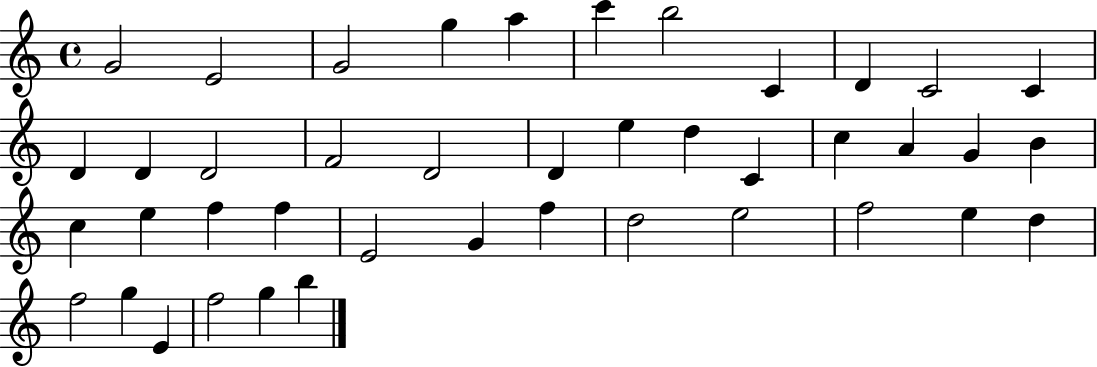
{
  \clef treble
  \time 4/4
  \defaultTimeSignature
  \key c \major
  g'2 e'2 | g'2 g''4 a''4 | c'''4 b''2 c'4 | d'4 c'2 c'4 | \break d'4 d'4 d'2 | f'2 d'2 | d'4 e''4 d''4 c'4 | c''4 a'4 g'4 b'4 | \break c''4 e''4 f''4 f''4 | e'2 g'4 f''4 | d''2 e''2 | f''2 e''4 d''4 | \break f''2 g''4 e'4 | f''2 g''4 b''4 | \bar "|."
}